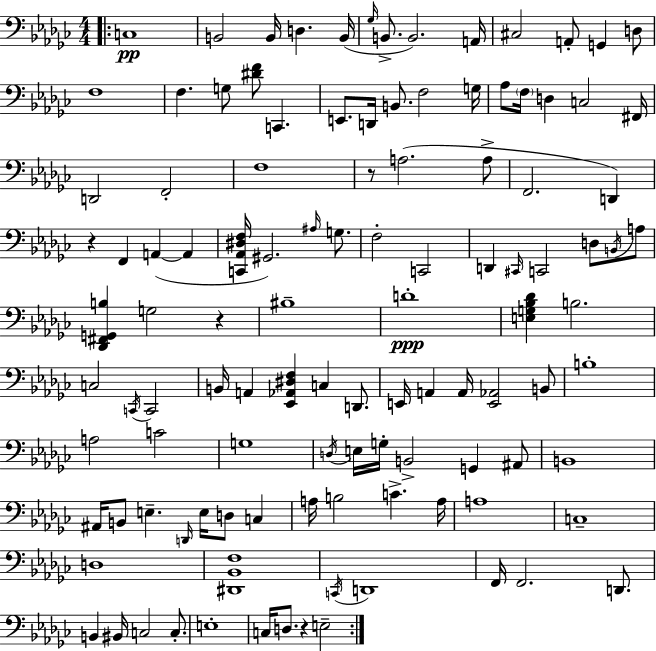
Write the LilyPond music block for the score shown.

{
  \clef bass
  \numericTimeSignature
  \time 4/4
  \key ees \minor
  \repeat volta 2 { \bar ".|:" c1\pp | b,2 b,16 d4. b,16( | \grace { ges16 } b,8.-> b,2.) a,16 | cis2 a,8-. g,4 d8 | \break f1 | f4. g8 <dis' f'>8 c,4. | e,8. d,16 b,8. f2 g16 | aes8 \parenthesize f16 d4 c2 fis,16 | \break d,2 f,2-. | f1 | r8 a2.( a8-> | f,2. d,4) | \break r4 f,4 a,4~( a,4 | <c, aes, dis f>16 gis,2.) \grace { ais16 } g8. | f2-. c,2 | d,4 \grace { cis,16 } c,2 d8 \acciaccatura { b,16 } a8 | \break <des, fis, g, b>4 g2 r4 | bis1-- | d'1-.\ppp | <e g bes des'>4 b2. | \break c2 \acciaccatura { c,16 } c,2 | b,16 a,4 <ees, aes, dis f>4 c4 d,8. | e,16 a,4 a,16 <e, aes,>2 b,8 | b1-. | \break a2 c'2 | g1 | \acciaccatura { d16 } e16 g16-. b,2-> g,4 ais,8 | b,1 | \break ais,16 b,8 e4.-- \grace { d,16 } e16 d8 c4 | a16 b2 c'4.-> a16 | a1 | c1-- | \break d1 | <dis, bes, f>1 | \acciaccatura { c,16 } d,1 | f,16 f,2. d,8. | \break b,4 bis,16 c2 c8.-. | e1-. | c16 d8. r4 e2-- | }
}